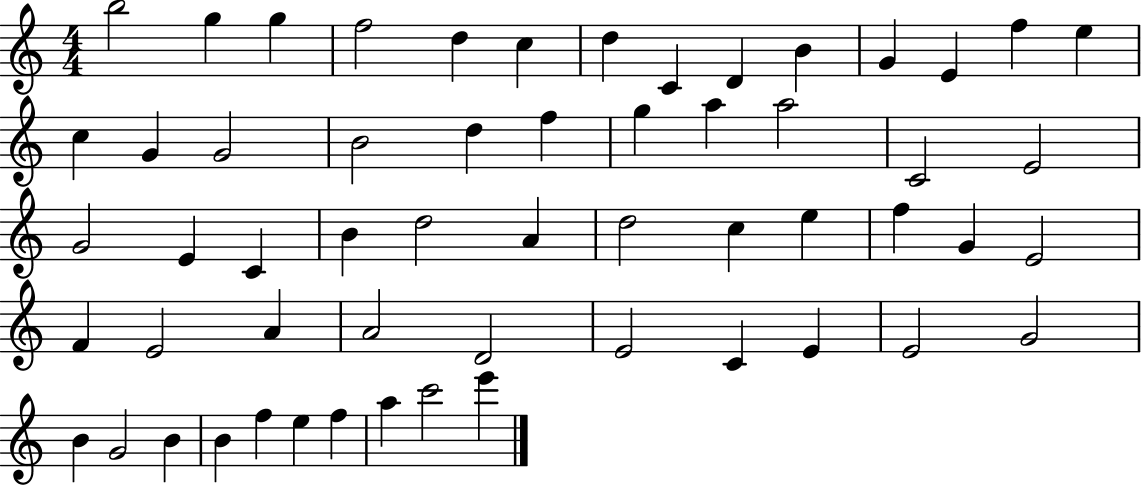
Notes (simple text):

B5/h G5/q G5/q F5/h D5/q C5/q D5/q C4/q D4/q B4/q G4/q E4/q F5/q E5/q C5/q G4/q G4/h B4/h D5/q F5/q G5/q A5/q A5/h C4/h E4/h G4/h E4/q C4/q B4/q D5/h A4/q D5/h C5/q E5/q F5/q G4/q E4/h F4/q E4/h A4/q A4/h D4/h E4/h C4/q E4/q E4/h G4/h B4/q G4/h B4/q B4/q F5/q E5/q F5/q A5/q C6/h E6/q